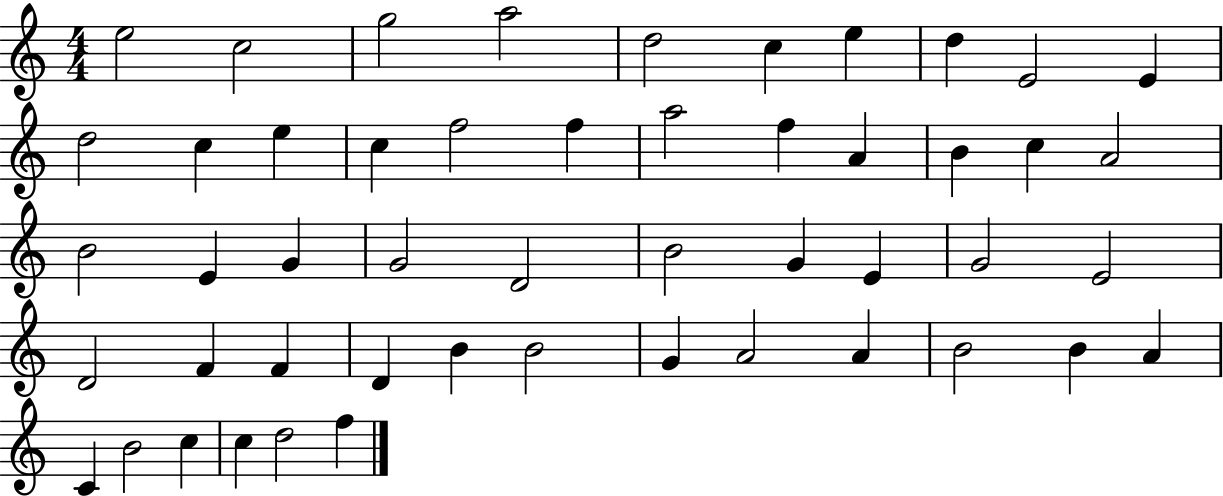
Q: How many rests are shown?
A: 0